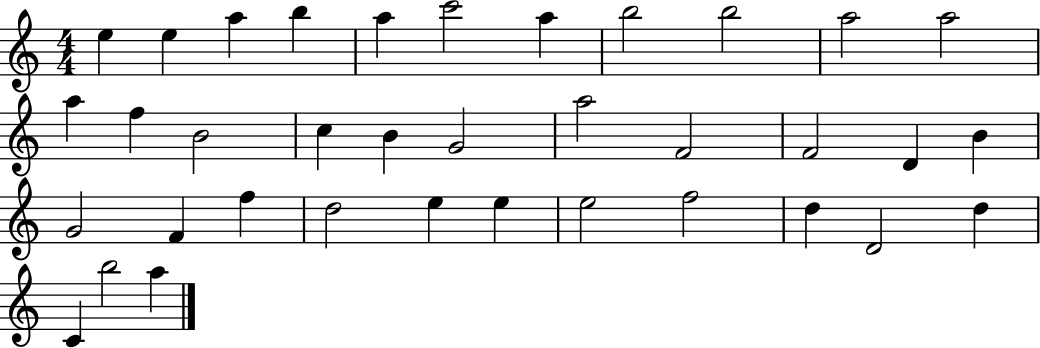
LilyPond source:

{
  \clef treble
  \numericTimeSignature
  \time 4/4
  \key c \major
  e''4 e''4 a''4 b''4 | a''4 c'''2 a''4 | b''2 b''2 | a''2 a''2 | \break a''4 f''4 b'2 | c''4 b'4 g'2 | a''2 f'2 | f'2 d'4 b'4 | \break g'2 f'4 f''4 | d''2 e''4 e''4 | e''2 f''2 | d''4 d'2 d''4 | \break c'4 b''2 a''4 | \bar "|."
}